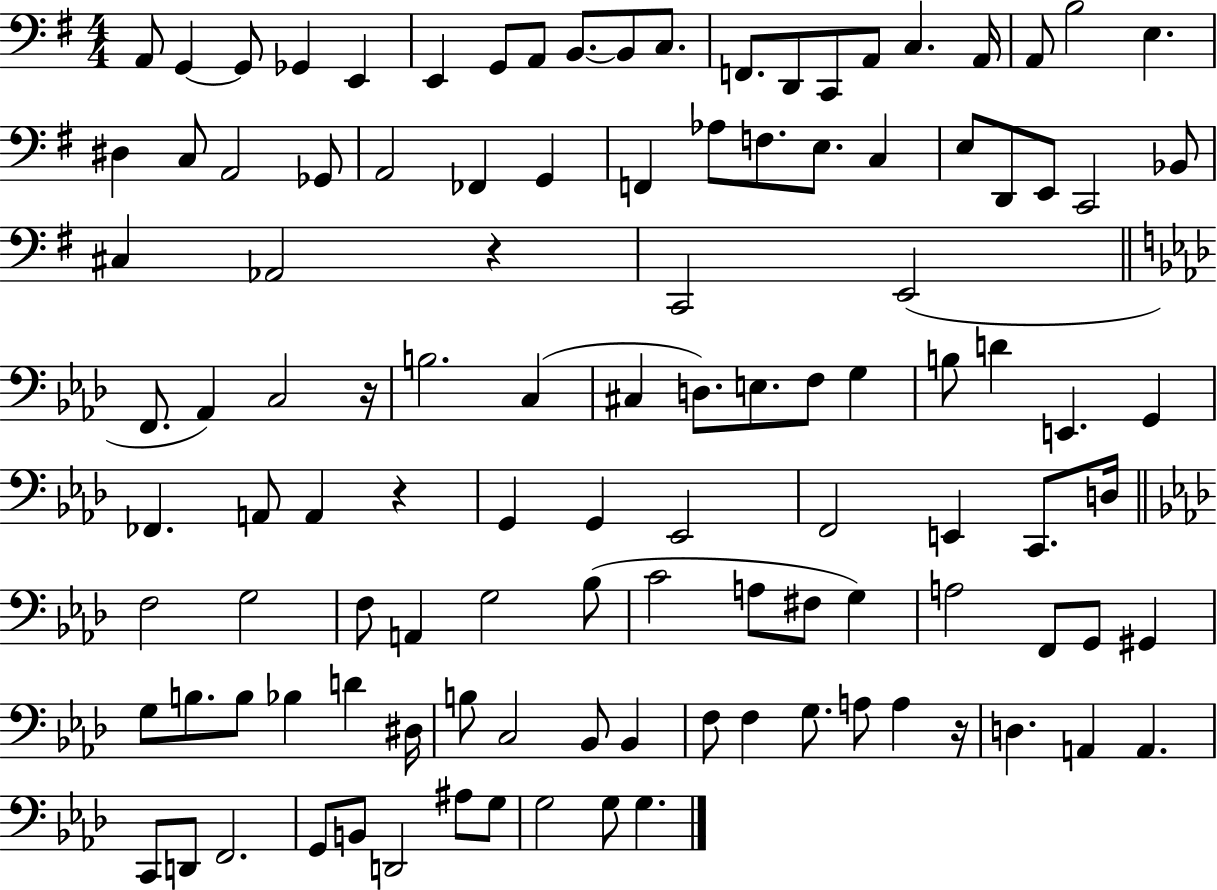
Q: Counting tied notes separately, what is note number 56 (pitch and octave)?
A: Fb2